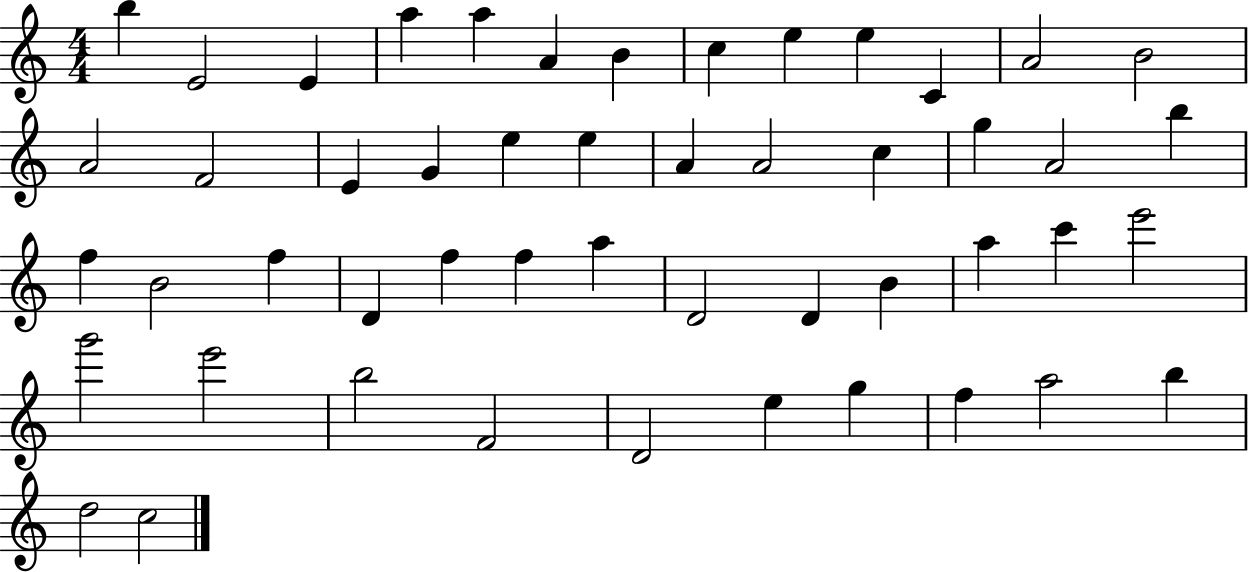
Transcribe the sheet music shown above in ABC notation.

X:1
T:
M:4/4
L:1/8
K:C
b2 E4 E2 | a2 a2 A2 B2 | c2 e2 e2 C2 | A4 B4 |
A4 F4 | E2 G2 e2 e2 | A2 A4 c2 | g2 A4 b2 |
f2 B4 f2 | D2 f2 f2 a2 | D4 D2 B2 | a2 c'2 e'4 |
g'4 e'4 | b4 F4 | D4 e2 g2 | f2 a4 b2 |
d4 c4 |]